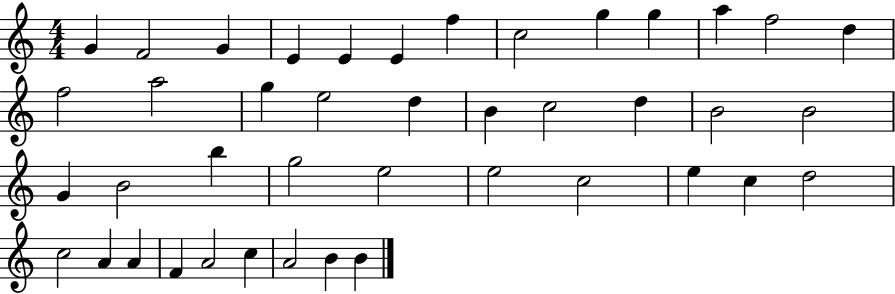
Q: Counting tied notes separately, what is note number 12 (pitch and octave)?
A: F5